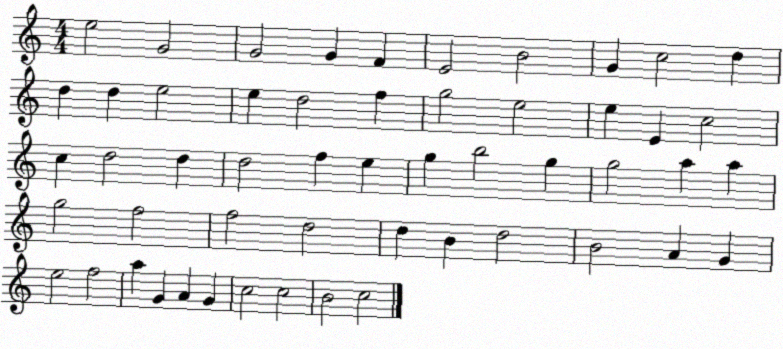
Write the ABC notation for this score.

X:1
T:
M:4/4
L:1/8
K:C
e4 G4 | G4 G2 F2 | E4 B4 | G2 c4 d2 |
d2 d2 e4 | e2 d4 f2 | g4 e4 | e2 E2 c4 |
c2 d4 d2 | d4 f2 e2 | g2 b4 g2 | g4 a2 a2 |
g4 f4 | f4 d4 | d2 B2 d4 | B4 A2 G2 |
e4 f4 | a2 G2 A2 G2 | c4 c4 | B4 c4 |]